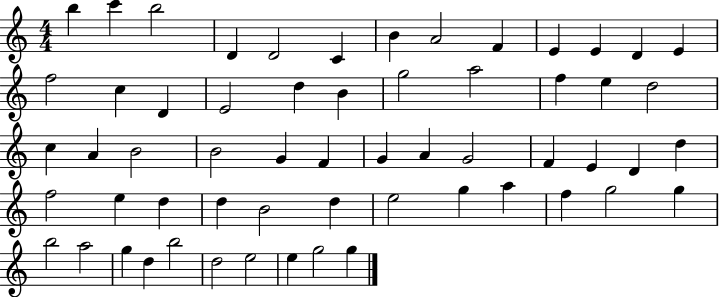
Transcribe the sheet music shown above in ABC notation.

X:1
T:
M:4/4
L:1/8
K:C
b2 c'2 b4 | D2 D4 C2 | B2 A4 F2 | E2 E2 D2 E2 |
f4 c2 D2 | E4 d2 B2 | g4 a4 | f2 e2 d4 |
c2 A2 B4 | B4 G2 F2 | G2 A2 G4 | F2 E2 D2 d2 |
f4 e2 d2 | d2 B4 d2 | e4 g2 a2 | f2 g4 g2 |
b4 a4 | g2 d2 b4 | d4 e4 | e2 g4 g2 |]